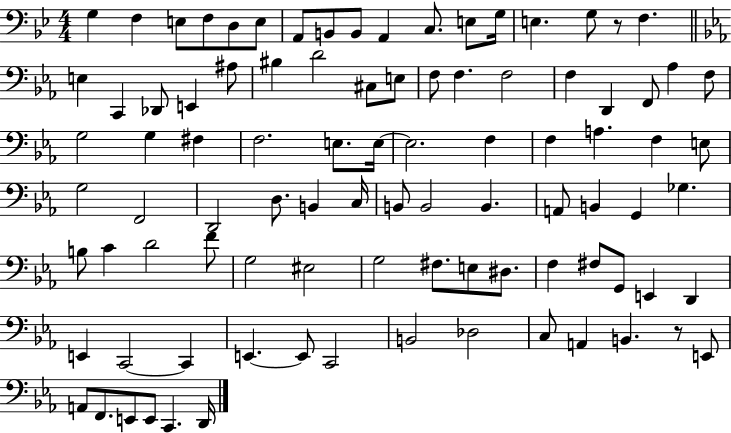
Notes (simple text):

G3/q F3/q E3/e F3/e D3/e E3/e A2/e B2/e B2/e A2/q C3/e. E3/e G3/s E3/q. G3/e R/e F3/q. E3/q C2/q Db2/e E2/q A#3/e B#3/q D4/h C#3/e E3/e F3/e F3/q. F3/h F3/q D2/q F2/e Ab3/q F3/e G3/h G3/q F#3/q F3/h. E3/e. E3/s E3/h. F3/q F3/q A3/q. F3/q E3/e G3/h F2/h D2/h D3/e. B2/q C3/s B2/e B2/h B2/q. A2/e B2/q G2/q Gb3/q. B3/e C4/q D4/h F4/e G3/h E#3/h G3/h F#3/e. E3/e D#3/e. F3/q F#3/e G2/e E2/q D2/q E2/q C2/h C2/q E2/q. E2/e C2/h B2/h Db3/h C3/e A2/q B2/q. R/e E2/e A2/e F2/e. E2/e E2/e C2/q. D2/s